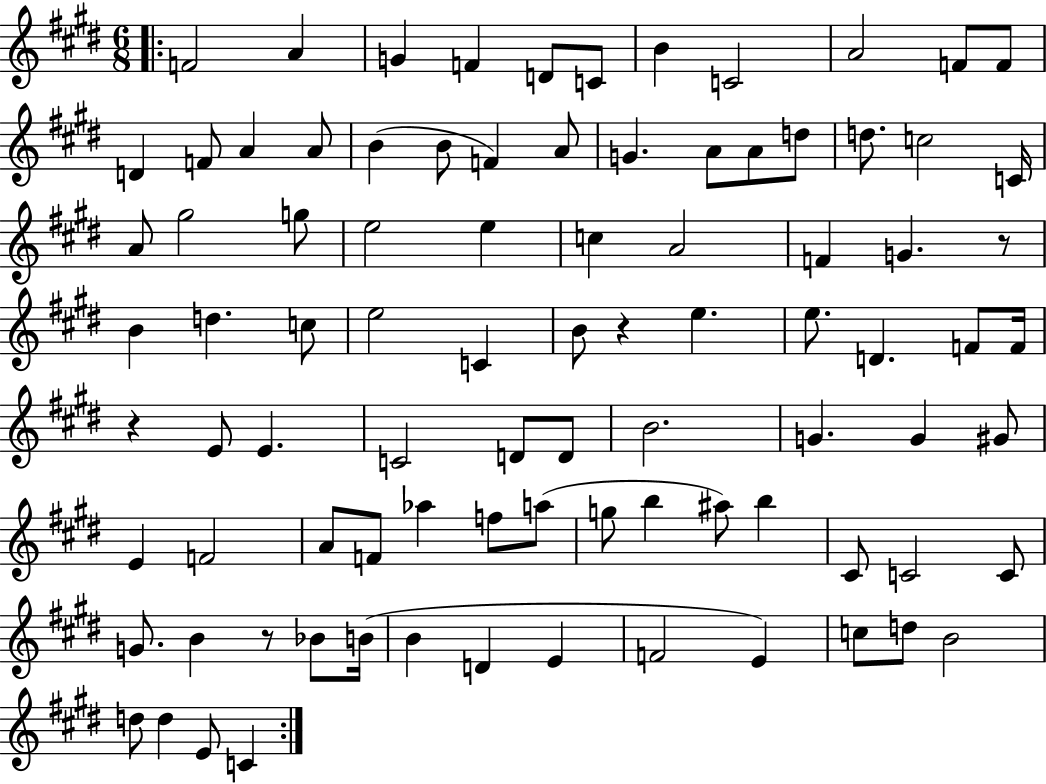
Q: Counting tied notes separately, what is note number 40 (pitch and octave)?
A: C4